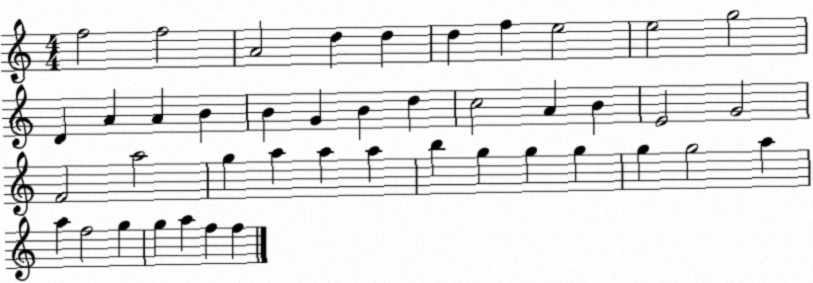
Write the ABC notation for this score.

X:1
T:
M:4/4
L:1/8
K:C
f4 f4 | A4 d2 d2 | d2 f2 e4 | e4 g4 |
D2 A2 A2 B2 | B2 G2 B2 d2 | c4 A2 B2 | E4 G4 |
F4 a4 | g2 a2 a2 a2 | b2 g2 g2 g2 | g2 g4 a2 |
a2 f4 g2 | g2 a2 f2 f2 |]